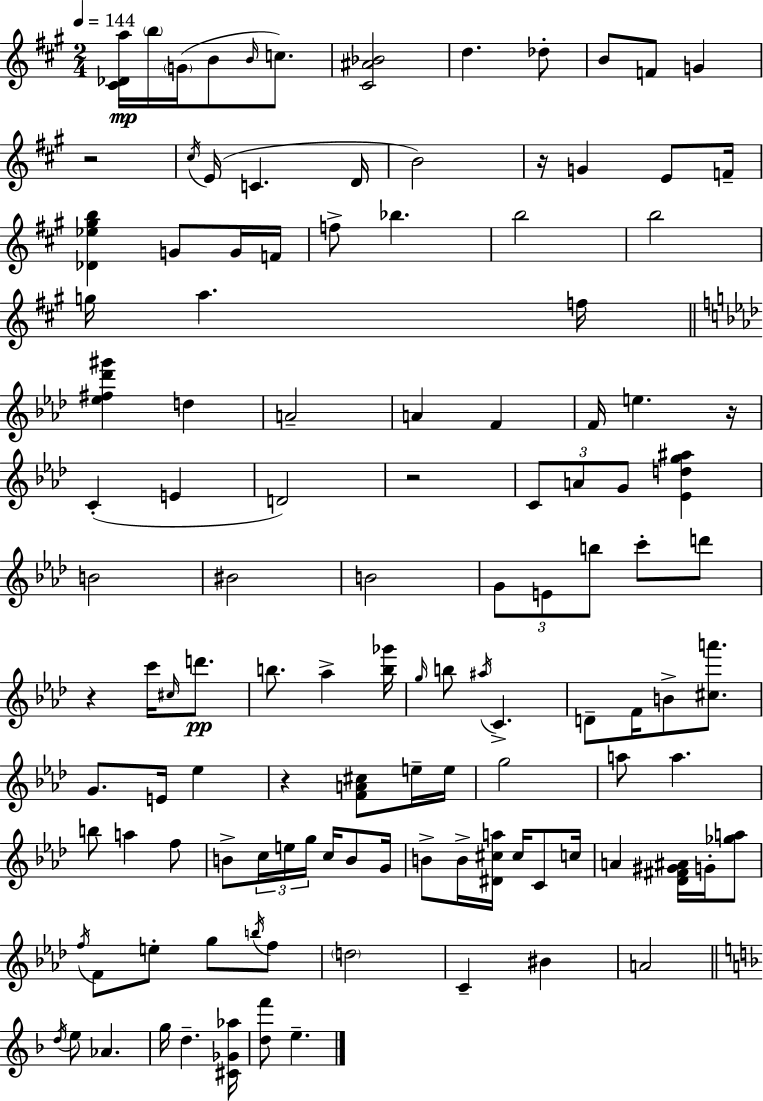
{
  \clef treble
  \numericTimeSignature
  \time 2/4
  \key a \major
  \tempo 4 = 144
  <cis' des' a''>16\mp \parenthesize b''16 \parenthesize g'16( b'8 \grace { b'16 } c''8.) | <cis' ais' bes'>2 | d''4. des''8-. | b'8 f'8 g'4 | \break r2 | \acciaccatura { cis''16 }( e'16 c'4. d'16 | b'2) | r16 g'4 e'8 f'16-- | \break <des' ees'' gis'' b''>4 g'8 g'16 f'16 | f''8-> bes''4. | b''2 | b''2 | \break g''16 a''4. f''16 | \bar "||" \break \key aes \major <ees'' fis'' des''' gis'''>4 d''4 | a'2-- | a'4 f'4 | f'16 e''4. r16 | \break c'4-.( e'4 | d'2) | r2 | \tuplet 3/2 { c'8 a'8 g'8 } <ees' d'' g'' ais''>4 | \break b'2 | bis'2 | b'2 | \tuplet 3/2 { g'8 e'8 b''8 } c'''8-. d'''8 | \break r4 c'''16 \grace { cis''16 } d'''8.\pp | b''8. aes''4-> <b'' ges'''>16 | \grace { g''16 } b''8 \acciaccatura { ais''16 } c'4.-> | d'8-- f'16 b'8-> <cis'' a'''>8. | \break g'8. e'16 ees''4 | r4 <f' a' cis''>8 e''16-- e''16 | g''2 | a''8 a''4. | \break b''8 a''4 f''8 | b'8-> \tuplet 3/2 { c''16 e''16 g''16 } c''16 b'8 g'16 | b'8-> b'16-> <dis' cis'' a''>16 cis''16 c'8 c''16 | a'4 <des' fis' gis' ais'>16 g'16-. <ges'' a''>8 | \break \acciaccatura { f''16 } f'8 e''8-. g''8 \acciaccatura { b''16 } f''8 | \parenthesize d''2 | c'4-- bis'4 | a'2 | \break \bar "||" \break \key f \major \acciaccatura { d''16 } e''8 aes'4. | g''16 d''4.-- <cis' ges' aes''>16 | <d'' f'''>8 e''4.-- | \bar "|."
}